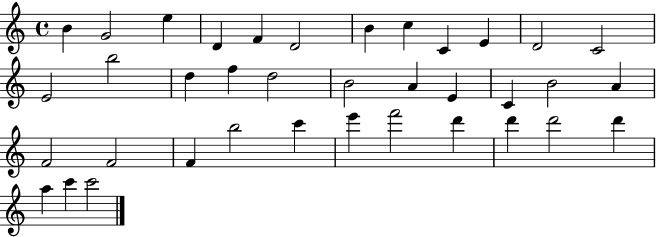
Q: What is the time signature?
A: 4/4